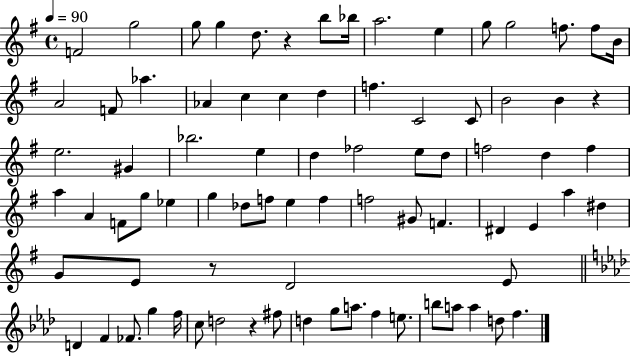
F4/h G5/h G5/e G5/q D5/e. R/q B5/e Bb5/s A5/h. E5/q G5/e G5/h F5/e. F5/e B4/s A4/h F4/e Ab5/q. Ab4/q C5/q C5/q D5/q F5/q. C4/h C4/e B4/h B4/q R/q E5/h. G#4/q Bb5/h. E5/q D5/q Fb5/h E5/e D5/e F5/h D5/q F5/q A5/q A4/q F4/e G5/e Eb5/q G5/q Db5/e F5/e E5/q F5/q F5/h G#4/e F4/q. D#4/q E4/q A5/q D#5/q G4/e E4/e R/e D4/h E4/e D4/q F4/q Fb4/e. G5/q F5/s C5/e D5/h R/q F#5/e D5/q G5/e A5/e. F5/q E5/e. B5/e A5/e A5/q D5/e F5/q.